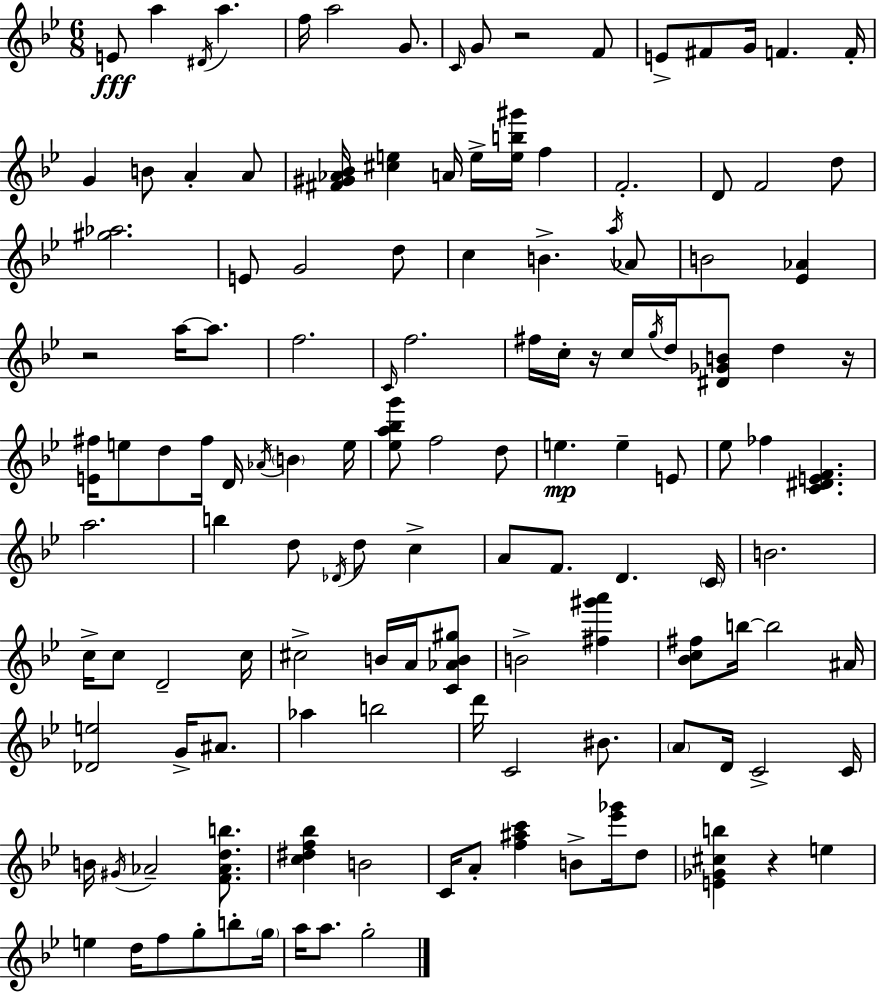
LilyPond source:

{
  \clef treble
  \numericTimeSignature
  \time 6/8
  \key g \minor
  e'8\fff a''4 \acciaccatura { dis'16 } a''4. | f''16 a''2 g'8. | \grace { c'16 } g'8 r2 f'8 | e'8-> fis'8 g'16 f'4. f'16-. | \break g'4 b'8 a'4-. a'8 | <fis' gis' aes' bes'>16 <cis'' e''>4 a'16 e''16-> <e'' b'' gis'''>16 f''4 | f'2.-. | d'8 f'2 d''8 | \break <gis'' aes''>2. | e'8 g'2 d''8 | c''4 b'4.-> \acciaccatura { a''16 } aes'8 | b'2 <ees' aes'>4 | \break r2 a''16~ a''8. | f''2. | \grace { c'16 } f''2. | fis''16 c''16-. r16 c''16 \acciaccatura { g''16 } d''16 <dis' ges' b'>8 d''4 r16 | \break <e' fis''>16 e''8 d''8 fis''16 d'16 \acciaccatura { aes'16 } \parenthesize b'4 e''16 | <ees'' a'' bes'' g'''>8 f''2 d''8 | e''4.\mp e''4-- e'8 | ees''8 fes''4 <c' dis' e' f'>4. | \break a''2. | b''4 d''8 \acciaccatura { des'16 } d''8 c''4-> | a'8 f'8. d'4. \parenthesize c'16 | b'2. | \break c''16-> c''8 d'2-- c''16 | cis''2-> b'16 a'16 <c' aes' b' gis''>8 | b'2-> <fis'' gis''' a'''>4 | <bes' c'' fis''>8 b''16~ b''2 ais'16 | \break <des' e''>2 g'16-> ais'8. | aes''4 b''2 | d'''16 c'2 bis'8. | \parenthesize a'8 d'16 c'2-> c'16 | \break b'16 \acciaccatura { gis'16 } aes'2-- <f' aes' d'' b''>8. | <c'' dis'' f'' bes''>4 b'2 | c'16 a'8-. <f'' ais'' c'''>4 b'8-> <ees''' ges'''>16 d''8 | <e' ges' cis'' b''>4 r4 e''4 | \break e''4 d''16 f''8 g''8-. b''8-. \parenthesize g''16 | a''16 a''8. g''2-. | \bar "|."
}